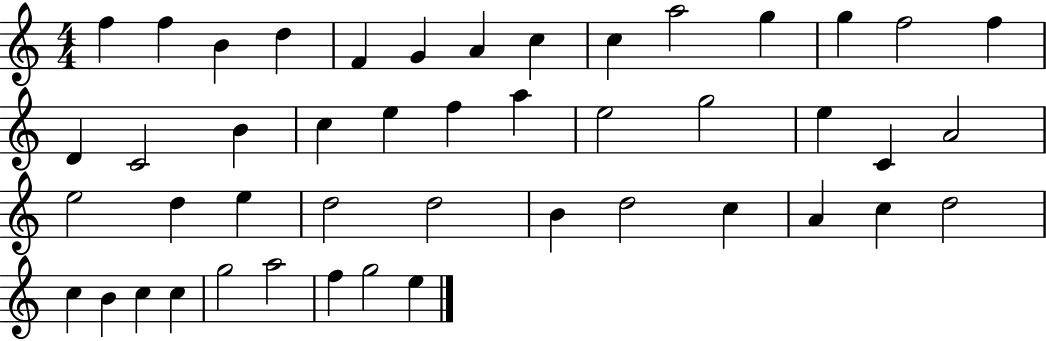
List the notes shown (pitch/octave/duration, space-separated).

F5/q F5/q B4/q D5/q F4/q G4/q A4/q C5/q C5/q A5/h G5/q G5/q F5/h F5/q D4/q C4/h B4/q C5/q E5/q F5/q A5/q E5/h G5/h E5/q C4/q A4/h E5/h D5/q E5/q D5/h D5/h B4/q D5/h C5/q A4/q C5/q D5/h C5/q B4/q C5/q C5/q G5/h A5/h F5/q G5/h E5/q